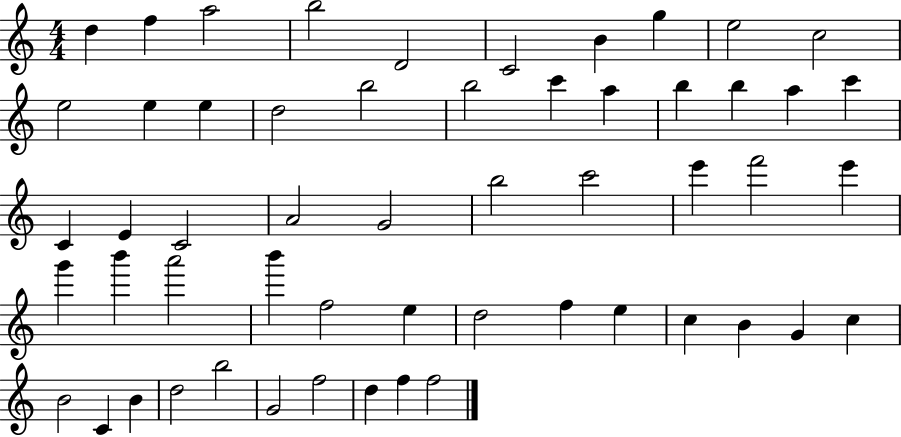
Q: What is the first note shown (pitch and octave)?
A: D5